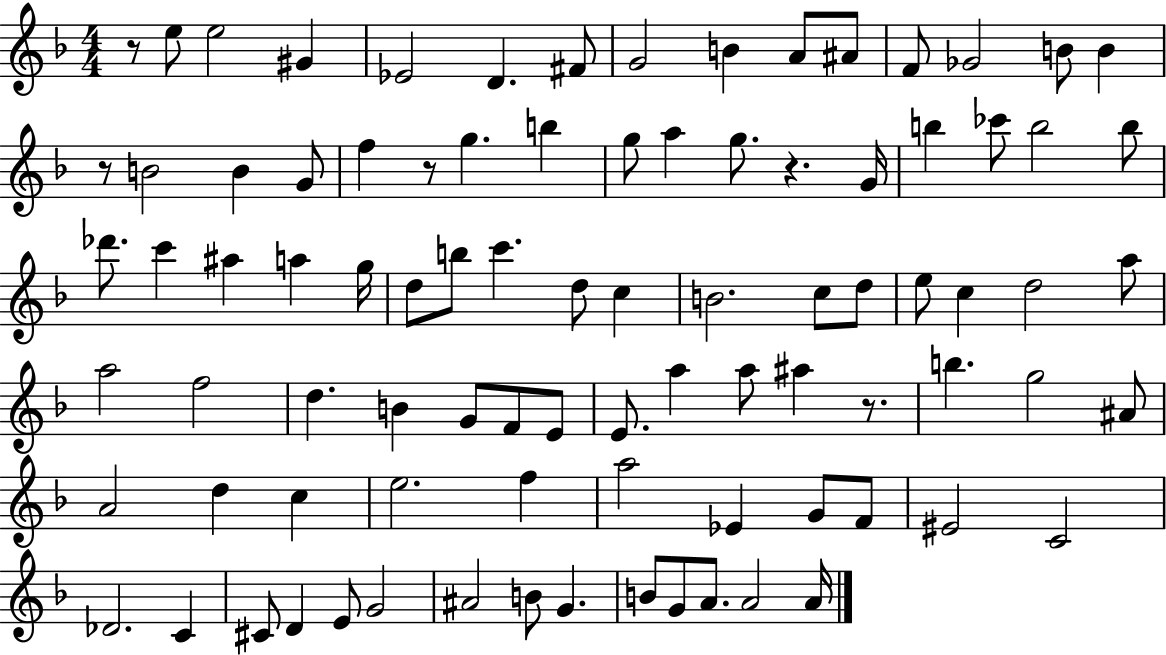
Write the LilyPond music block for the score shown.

{
  \clef treble
  \numericTimeSignature
  \time 4/4
  \key f \major
  r8 e''8 e''2 gis'4 | ees'2 d'4. fis'8 | g'2 b'4 a'8 ais'8 | f'8 ges'2 b'8 b'4 | \break r8 b'2 b'4 g'8 | f''4 r8 g''4. b''4 | g''8 a''4 g''8. r4. g'16 | b''4 ces'''8 b''2 b''8 | \break des'''8. c'''4 ais''4 a''4 g''16 | d''8 b''8 c'''4. d''8 c''4 | b'2. c''8 d''8 | e''8 c''4 d''2 a''8 | \break a''2 f''2 | d''4. b'4 g'8 f'8 e'8 | e'8. a''4 a''8 ais''4 r8. | b''4. g''2 ais'8 | \break a'2 d''4 c''4 | e''2. f''4 | a''2 ees'4 g'8 f'8 | eis'2 c'2 | \break des'2. c'4 | cis'8 d'4 e'8 g'2 | ais'2 b'8 g'4. | b'8 g'8 a'8. a'2 a'16 | \break \bar "|."
}